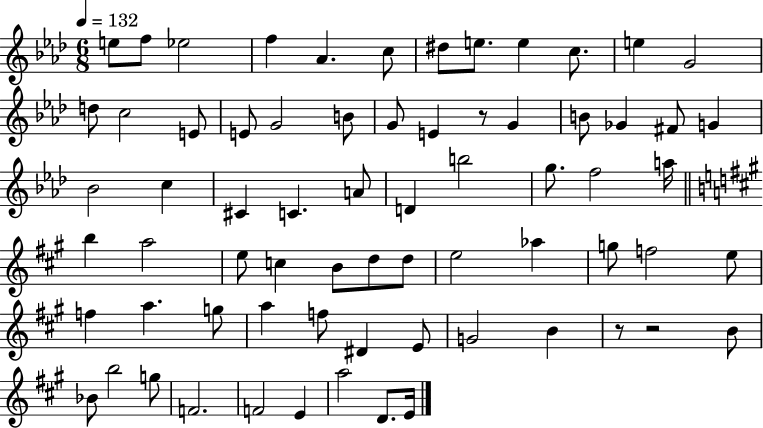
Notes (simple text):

E5/e F5/e Eb5/h F5/q Ab4/q. C5/e D#5/e E5/e. E5/q C5/e. E5/q G4/h D5/e C5/h E4/e E4/e G4/h B4/e G4/e E4/q R/e G4/q B4/e Gb4/q F#4/e G4/q Bb4/h C5/q C#4/q C4/q. A4/e D4/q B5/h G5/e. F5/h A5/s B5/q A5/h E5/e C5/q B4/e D5/e D5/e E5/h Ab5/q G5/e F5/h E5/e F5/q A5/q. G5/e A5/q F5/e D#4/q E4/e G4/h B4/q R/e R/h B4/e Bb4/e B5/h G5/e F4/h. F4/h E4/q A5/h D4/e. E4/s